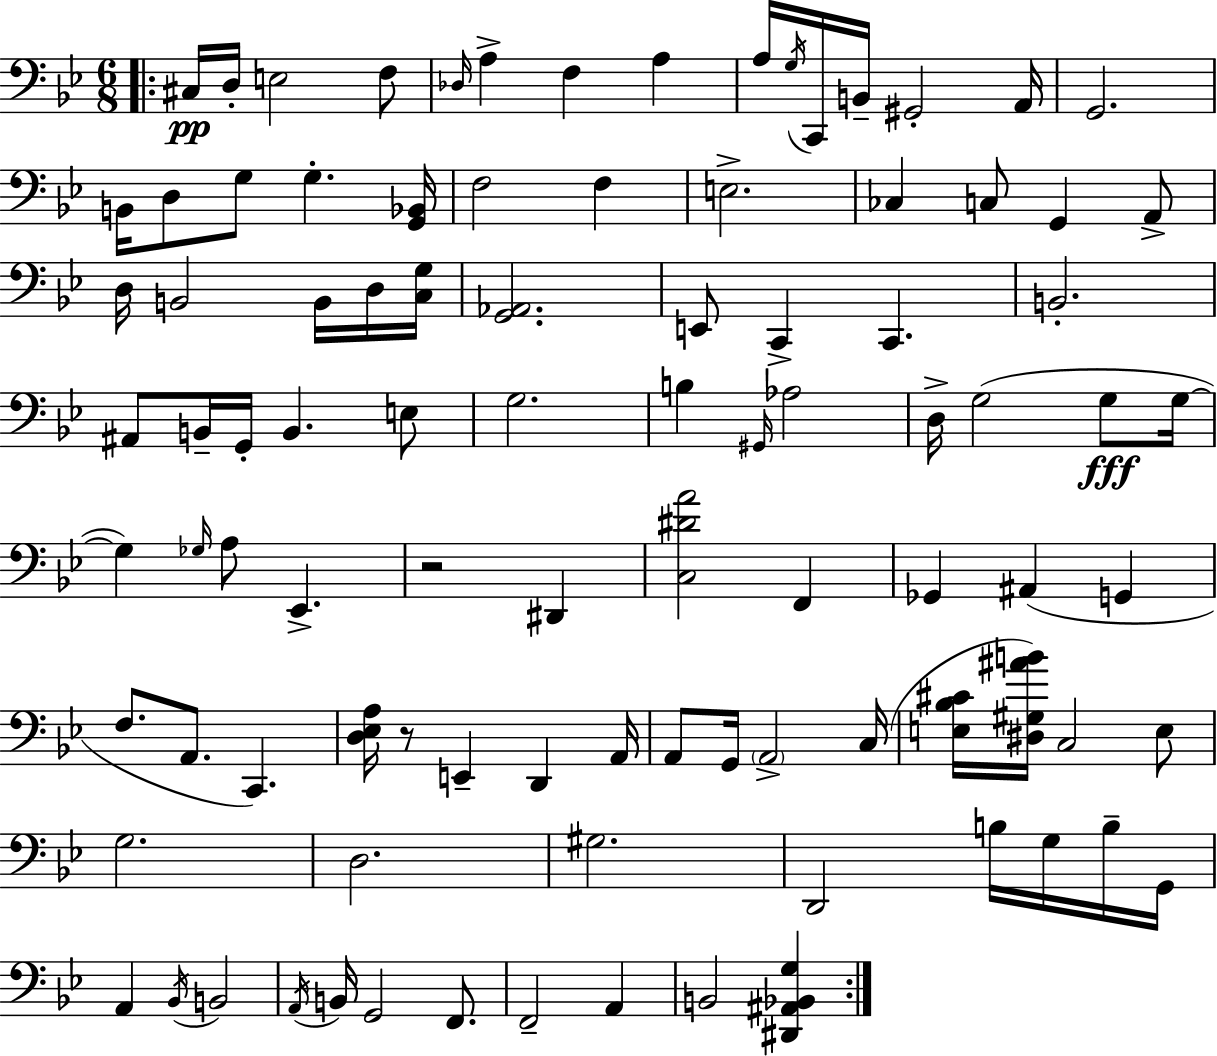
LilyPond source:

{
  \clef bass
  \numericTimeSignature
  \time 6/8
  \key g \minor
  \repeat volta 2 { \bar ".|:" cis16\pp d16-. e2 f8 | \grace { des16 } a4-> f4 a4 | a16 \acciaccatura { g16 } c,16 b,16-- gis,2-. a,16 | g,2. | \break b,16 d8 g8 g4.-. <g, bes,>16 | f2 f4 | e2.-> | ces4 c8 g,4 a,8-> | \break d16 b,2 b,16 d16 <c g>16 | <g, aes,>2. | e,8 c,4-> c,4. | b,2.-. | \break ais,8 b,16-- g,16-. b,4. e8 | g2. | b4 \grace { gis,16 } aes2 | d16-> g2( g8\fff g16~ | \break g4) \grace { ges16 } a8 ees,4.-> | r2 dis,4 | <c dis' a'>2 f,4 | ges,4 ais,4( g,4 | \break f8. a,8. c,4.) | <d ees a>16 r8 e,4-- d,4 a,16 | a,8 g,16 \parenthesize a,2-> c16( | <e bes cis'>16 <dis gis ais' b'>16) c2 e8 | \break g2. | d2. | gis2. | d,2 b16 g16 b16-- g,16 | \break a,4 \acciaccatura { bes,16 } b,2 | \acciaccatura { a,16 } b,16 g,2 f,8. | f,2-- a,4 | b,2 <dis, ais, bes, g>4 | \break }
}